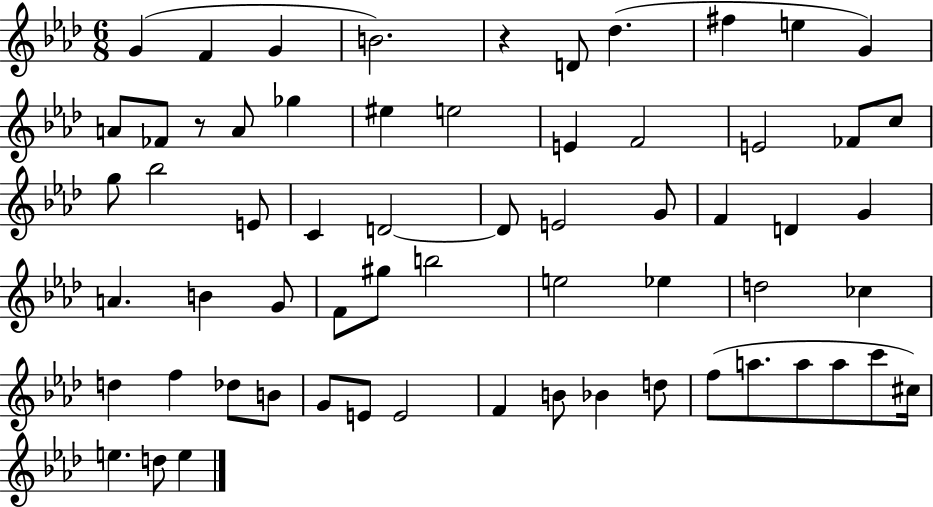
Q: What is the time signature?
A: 6/8